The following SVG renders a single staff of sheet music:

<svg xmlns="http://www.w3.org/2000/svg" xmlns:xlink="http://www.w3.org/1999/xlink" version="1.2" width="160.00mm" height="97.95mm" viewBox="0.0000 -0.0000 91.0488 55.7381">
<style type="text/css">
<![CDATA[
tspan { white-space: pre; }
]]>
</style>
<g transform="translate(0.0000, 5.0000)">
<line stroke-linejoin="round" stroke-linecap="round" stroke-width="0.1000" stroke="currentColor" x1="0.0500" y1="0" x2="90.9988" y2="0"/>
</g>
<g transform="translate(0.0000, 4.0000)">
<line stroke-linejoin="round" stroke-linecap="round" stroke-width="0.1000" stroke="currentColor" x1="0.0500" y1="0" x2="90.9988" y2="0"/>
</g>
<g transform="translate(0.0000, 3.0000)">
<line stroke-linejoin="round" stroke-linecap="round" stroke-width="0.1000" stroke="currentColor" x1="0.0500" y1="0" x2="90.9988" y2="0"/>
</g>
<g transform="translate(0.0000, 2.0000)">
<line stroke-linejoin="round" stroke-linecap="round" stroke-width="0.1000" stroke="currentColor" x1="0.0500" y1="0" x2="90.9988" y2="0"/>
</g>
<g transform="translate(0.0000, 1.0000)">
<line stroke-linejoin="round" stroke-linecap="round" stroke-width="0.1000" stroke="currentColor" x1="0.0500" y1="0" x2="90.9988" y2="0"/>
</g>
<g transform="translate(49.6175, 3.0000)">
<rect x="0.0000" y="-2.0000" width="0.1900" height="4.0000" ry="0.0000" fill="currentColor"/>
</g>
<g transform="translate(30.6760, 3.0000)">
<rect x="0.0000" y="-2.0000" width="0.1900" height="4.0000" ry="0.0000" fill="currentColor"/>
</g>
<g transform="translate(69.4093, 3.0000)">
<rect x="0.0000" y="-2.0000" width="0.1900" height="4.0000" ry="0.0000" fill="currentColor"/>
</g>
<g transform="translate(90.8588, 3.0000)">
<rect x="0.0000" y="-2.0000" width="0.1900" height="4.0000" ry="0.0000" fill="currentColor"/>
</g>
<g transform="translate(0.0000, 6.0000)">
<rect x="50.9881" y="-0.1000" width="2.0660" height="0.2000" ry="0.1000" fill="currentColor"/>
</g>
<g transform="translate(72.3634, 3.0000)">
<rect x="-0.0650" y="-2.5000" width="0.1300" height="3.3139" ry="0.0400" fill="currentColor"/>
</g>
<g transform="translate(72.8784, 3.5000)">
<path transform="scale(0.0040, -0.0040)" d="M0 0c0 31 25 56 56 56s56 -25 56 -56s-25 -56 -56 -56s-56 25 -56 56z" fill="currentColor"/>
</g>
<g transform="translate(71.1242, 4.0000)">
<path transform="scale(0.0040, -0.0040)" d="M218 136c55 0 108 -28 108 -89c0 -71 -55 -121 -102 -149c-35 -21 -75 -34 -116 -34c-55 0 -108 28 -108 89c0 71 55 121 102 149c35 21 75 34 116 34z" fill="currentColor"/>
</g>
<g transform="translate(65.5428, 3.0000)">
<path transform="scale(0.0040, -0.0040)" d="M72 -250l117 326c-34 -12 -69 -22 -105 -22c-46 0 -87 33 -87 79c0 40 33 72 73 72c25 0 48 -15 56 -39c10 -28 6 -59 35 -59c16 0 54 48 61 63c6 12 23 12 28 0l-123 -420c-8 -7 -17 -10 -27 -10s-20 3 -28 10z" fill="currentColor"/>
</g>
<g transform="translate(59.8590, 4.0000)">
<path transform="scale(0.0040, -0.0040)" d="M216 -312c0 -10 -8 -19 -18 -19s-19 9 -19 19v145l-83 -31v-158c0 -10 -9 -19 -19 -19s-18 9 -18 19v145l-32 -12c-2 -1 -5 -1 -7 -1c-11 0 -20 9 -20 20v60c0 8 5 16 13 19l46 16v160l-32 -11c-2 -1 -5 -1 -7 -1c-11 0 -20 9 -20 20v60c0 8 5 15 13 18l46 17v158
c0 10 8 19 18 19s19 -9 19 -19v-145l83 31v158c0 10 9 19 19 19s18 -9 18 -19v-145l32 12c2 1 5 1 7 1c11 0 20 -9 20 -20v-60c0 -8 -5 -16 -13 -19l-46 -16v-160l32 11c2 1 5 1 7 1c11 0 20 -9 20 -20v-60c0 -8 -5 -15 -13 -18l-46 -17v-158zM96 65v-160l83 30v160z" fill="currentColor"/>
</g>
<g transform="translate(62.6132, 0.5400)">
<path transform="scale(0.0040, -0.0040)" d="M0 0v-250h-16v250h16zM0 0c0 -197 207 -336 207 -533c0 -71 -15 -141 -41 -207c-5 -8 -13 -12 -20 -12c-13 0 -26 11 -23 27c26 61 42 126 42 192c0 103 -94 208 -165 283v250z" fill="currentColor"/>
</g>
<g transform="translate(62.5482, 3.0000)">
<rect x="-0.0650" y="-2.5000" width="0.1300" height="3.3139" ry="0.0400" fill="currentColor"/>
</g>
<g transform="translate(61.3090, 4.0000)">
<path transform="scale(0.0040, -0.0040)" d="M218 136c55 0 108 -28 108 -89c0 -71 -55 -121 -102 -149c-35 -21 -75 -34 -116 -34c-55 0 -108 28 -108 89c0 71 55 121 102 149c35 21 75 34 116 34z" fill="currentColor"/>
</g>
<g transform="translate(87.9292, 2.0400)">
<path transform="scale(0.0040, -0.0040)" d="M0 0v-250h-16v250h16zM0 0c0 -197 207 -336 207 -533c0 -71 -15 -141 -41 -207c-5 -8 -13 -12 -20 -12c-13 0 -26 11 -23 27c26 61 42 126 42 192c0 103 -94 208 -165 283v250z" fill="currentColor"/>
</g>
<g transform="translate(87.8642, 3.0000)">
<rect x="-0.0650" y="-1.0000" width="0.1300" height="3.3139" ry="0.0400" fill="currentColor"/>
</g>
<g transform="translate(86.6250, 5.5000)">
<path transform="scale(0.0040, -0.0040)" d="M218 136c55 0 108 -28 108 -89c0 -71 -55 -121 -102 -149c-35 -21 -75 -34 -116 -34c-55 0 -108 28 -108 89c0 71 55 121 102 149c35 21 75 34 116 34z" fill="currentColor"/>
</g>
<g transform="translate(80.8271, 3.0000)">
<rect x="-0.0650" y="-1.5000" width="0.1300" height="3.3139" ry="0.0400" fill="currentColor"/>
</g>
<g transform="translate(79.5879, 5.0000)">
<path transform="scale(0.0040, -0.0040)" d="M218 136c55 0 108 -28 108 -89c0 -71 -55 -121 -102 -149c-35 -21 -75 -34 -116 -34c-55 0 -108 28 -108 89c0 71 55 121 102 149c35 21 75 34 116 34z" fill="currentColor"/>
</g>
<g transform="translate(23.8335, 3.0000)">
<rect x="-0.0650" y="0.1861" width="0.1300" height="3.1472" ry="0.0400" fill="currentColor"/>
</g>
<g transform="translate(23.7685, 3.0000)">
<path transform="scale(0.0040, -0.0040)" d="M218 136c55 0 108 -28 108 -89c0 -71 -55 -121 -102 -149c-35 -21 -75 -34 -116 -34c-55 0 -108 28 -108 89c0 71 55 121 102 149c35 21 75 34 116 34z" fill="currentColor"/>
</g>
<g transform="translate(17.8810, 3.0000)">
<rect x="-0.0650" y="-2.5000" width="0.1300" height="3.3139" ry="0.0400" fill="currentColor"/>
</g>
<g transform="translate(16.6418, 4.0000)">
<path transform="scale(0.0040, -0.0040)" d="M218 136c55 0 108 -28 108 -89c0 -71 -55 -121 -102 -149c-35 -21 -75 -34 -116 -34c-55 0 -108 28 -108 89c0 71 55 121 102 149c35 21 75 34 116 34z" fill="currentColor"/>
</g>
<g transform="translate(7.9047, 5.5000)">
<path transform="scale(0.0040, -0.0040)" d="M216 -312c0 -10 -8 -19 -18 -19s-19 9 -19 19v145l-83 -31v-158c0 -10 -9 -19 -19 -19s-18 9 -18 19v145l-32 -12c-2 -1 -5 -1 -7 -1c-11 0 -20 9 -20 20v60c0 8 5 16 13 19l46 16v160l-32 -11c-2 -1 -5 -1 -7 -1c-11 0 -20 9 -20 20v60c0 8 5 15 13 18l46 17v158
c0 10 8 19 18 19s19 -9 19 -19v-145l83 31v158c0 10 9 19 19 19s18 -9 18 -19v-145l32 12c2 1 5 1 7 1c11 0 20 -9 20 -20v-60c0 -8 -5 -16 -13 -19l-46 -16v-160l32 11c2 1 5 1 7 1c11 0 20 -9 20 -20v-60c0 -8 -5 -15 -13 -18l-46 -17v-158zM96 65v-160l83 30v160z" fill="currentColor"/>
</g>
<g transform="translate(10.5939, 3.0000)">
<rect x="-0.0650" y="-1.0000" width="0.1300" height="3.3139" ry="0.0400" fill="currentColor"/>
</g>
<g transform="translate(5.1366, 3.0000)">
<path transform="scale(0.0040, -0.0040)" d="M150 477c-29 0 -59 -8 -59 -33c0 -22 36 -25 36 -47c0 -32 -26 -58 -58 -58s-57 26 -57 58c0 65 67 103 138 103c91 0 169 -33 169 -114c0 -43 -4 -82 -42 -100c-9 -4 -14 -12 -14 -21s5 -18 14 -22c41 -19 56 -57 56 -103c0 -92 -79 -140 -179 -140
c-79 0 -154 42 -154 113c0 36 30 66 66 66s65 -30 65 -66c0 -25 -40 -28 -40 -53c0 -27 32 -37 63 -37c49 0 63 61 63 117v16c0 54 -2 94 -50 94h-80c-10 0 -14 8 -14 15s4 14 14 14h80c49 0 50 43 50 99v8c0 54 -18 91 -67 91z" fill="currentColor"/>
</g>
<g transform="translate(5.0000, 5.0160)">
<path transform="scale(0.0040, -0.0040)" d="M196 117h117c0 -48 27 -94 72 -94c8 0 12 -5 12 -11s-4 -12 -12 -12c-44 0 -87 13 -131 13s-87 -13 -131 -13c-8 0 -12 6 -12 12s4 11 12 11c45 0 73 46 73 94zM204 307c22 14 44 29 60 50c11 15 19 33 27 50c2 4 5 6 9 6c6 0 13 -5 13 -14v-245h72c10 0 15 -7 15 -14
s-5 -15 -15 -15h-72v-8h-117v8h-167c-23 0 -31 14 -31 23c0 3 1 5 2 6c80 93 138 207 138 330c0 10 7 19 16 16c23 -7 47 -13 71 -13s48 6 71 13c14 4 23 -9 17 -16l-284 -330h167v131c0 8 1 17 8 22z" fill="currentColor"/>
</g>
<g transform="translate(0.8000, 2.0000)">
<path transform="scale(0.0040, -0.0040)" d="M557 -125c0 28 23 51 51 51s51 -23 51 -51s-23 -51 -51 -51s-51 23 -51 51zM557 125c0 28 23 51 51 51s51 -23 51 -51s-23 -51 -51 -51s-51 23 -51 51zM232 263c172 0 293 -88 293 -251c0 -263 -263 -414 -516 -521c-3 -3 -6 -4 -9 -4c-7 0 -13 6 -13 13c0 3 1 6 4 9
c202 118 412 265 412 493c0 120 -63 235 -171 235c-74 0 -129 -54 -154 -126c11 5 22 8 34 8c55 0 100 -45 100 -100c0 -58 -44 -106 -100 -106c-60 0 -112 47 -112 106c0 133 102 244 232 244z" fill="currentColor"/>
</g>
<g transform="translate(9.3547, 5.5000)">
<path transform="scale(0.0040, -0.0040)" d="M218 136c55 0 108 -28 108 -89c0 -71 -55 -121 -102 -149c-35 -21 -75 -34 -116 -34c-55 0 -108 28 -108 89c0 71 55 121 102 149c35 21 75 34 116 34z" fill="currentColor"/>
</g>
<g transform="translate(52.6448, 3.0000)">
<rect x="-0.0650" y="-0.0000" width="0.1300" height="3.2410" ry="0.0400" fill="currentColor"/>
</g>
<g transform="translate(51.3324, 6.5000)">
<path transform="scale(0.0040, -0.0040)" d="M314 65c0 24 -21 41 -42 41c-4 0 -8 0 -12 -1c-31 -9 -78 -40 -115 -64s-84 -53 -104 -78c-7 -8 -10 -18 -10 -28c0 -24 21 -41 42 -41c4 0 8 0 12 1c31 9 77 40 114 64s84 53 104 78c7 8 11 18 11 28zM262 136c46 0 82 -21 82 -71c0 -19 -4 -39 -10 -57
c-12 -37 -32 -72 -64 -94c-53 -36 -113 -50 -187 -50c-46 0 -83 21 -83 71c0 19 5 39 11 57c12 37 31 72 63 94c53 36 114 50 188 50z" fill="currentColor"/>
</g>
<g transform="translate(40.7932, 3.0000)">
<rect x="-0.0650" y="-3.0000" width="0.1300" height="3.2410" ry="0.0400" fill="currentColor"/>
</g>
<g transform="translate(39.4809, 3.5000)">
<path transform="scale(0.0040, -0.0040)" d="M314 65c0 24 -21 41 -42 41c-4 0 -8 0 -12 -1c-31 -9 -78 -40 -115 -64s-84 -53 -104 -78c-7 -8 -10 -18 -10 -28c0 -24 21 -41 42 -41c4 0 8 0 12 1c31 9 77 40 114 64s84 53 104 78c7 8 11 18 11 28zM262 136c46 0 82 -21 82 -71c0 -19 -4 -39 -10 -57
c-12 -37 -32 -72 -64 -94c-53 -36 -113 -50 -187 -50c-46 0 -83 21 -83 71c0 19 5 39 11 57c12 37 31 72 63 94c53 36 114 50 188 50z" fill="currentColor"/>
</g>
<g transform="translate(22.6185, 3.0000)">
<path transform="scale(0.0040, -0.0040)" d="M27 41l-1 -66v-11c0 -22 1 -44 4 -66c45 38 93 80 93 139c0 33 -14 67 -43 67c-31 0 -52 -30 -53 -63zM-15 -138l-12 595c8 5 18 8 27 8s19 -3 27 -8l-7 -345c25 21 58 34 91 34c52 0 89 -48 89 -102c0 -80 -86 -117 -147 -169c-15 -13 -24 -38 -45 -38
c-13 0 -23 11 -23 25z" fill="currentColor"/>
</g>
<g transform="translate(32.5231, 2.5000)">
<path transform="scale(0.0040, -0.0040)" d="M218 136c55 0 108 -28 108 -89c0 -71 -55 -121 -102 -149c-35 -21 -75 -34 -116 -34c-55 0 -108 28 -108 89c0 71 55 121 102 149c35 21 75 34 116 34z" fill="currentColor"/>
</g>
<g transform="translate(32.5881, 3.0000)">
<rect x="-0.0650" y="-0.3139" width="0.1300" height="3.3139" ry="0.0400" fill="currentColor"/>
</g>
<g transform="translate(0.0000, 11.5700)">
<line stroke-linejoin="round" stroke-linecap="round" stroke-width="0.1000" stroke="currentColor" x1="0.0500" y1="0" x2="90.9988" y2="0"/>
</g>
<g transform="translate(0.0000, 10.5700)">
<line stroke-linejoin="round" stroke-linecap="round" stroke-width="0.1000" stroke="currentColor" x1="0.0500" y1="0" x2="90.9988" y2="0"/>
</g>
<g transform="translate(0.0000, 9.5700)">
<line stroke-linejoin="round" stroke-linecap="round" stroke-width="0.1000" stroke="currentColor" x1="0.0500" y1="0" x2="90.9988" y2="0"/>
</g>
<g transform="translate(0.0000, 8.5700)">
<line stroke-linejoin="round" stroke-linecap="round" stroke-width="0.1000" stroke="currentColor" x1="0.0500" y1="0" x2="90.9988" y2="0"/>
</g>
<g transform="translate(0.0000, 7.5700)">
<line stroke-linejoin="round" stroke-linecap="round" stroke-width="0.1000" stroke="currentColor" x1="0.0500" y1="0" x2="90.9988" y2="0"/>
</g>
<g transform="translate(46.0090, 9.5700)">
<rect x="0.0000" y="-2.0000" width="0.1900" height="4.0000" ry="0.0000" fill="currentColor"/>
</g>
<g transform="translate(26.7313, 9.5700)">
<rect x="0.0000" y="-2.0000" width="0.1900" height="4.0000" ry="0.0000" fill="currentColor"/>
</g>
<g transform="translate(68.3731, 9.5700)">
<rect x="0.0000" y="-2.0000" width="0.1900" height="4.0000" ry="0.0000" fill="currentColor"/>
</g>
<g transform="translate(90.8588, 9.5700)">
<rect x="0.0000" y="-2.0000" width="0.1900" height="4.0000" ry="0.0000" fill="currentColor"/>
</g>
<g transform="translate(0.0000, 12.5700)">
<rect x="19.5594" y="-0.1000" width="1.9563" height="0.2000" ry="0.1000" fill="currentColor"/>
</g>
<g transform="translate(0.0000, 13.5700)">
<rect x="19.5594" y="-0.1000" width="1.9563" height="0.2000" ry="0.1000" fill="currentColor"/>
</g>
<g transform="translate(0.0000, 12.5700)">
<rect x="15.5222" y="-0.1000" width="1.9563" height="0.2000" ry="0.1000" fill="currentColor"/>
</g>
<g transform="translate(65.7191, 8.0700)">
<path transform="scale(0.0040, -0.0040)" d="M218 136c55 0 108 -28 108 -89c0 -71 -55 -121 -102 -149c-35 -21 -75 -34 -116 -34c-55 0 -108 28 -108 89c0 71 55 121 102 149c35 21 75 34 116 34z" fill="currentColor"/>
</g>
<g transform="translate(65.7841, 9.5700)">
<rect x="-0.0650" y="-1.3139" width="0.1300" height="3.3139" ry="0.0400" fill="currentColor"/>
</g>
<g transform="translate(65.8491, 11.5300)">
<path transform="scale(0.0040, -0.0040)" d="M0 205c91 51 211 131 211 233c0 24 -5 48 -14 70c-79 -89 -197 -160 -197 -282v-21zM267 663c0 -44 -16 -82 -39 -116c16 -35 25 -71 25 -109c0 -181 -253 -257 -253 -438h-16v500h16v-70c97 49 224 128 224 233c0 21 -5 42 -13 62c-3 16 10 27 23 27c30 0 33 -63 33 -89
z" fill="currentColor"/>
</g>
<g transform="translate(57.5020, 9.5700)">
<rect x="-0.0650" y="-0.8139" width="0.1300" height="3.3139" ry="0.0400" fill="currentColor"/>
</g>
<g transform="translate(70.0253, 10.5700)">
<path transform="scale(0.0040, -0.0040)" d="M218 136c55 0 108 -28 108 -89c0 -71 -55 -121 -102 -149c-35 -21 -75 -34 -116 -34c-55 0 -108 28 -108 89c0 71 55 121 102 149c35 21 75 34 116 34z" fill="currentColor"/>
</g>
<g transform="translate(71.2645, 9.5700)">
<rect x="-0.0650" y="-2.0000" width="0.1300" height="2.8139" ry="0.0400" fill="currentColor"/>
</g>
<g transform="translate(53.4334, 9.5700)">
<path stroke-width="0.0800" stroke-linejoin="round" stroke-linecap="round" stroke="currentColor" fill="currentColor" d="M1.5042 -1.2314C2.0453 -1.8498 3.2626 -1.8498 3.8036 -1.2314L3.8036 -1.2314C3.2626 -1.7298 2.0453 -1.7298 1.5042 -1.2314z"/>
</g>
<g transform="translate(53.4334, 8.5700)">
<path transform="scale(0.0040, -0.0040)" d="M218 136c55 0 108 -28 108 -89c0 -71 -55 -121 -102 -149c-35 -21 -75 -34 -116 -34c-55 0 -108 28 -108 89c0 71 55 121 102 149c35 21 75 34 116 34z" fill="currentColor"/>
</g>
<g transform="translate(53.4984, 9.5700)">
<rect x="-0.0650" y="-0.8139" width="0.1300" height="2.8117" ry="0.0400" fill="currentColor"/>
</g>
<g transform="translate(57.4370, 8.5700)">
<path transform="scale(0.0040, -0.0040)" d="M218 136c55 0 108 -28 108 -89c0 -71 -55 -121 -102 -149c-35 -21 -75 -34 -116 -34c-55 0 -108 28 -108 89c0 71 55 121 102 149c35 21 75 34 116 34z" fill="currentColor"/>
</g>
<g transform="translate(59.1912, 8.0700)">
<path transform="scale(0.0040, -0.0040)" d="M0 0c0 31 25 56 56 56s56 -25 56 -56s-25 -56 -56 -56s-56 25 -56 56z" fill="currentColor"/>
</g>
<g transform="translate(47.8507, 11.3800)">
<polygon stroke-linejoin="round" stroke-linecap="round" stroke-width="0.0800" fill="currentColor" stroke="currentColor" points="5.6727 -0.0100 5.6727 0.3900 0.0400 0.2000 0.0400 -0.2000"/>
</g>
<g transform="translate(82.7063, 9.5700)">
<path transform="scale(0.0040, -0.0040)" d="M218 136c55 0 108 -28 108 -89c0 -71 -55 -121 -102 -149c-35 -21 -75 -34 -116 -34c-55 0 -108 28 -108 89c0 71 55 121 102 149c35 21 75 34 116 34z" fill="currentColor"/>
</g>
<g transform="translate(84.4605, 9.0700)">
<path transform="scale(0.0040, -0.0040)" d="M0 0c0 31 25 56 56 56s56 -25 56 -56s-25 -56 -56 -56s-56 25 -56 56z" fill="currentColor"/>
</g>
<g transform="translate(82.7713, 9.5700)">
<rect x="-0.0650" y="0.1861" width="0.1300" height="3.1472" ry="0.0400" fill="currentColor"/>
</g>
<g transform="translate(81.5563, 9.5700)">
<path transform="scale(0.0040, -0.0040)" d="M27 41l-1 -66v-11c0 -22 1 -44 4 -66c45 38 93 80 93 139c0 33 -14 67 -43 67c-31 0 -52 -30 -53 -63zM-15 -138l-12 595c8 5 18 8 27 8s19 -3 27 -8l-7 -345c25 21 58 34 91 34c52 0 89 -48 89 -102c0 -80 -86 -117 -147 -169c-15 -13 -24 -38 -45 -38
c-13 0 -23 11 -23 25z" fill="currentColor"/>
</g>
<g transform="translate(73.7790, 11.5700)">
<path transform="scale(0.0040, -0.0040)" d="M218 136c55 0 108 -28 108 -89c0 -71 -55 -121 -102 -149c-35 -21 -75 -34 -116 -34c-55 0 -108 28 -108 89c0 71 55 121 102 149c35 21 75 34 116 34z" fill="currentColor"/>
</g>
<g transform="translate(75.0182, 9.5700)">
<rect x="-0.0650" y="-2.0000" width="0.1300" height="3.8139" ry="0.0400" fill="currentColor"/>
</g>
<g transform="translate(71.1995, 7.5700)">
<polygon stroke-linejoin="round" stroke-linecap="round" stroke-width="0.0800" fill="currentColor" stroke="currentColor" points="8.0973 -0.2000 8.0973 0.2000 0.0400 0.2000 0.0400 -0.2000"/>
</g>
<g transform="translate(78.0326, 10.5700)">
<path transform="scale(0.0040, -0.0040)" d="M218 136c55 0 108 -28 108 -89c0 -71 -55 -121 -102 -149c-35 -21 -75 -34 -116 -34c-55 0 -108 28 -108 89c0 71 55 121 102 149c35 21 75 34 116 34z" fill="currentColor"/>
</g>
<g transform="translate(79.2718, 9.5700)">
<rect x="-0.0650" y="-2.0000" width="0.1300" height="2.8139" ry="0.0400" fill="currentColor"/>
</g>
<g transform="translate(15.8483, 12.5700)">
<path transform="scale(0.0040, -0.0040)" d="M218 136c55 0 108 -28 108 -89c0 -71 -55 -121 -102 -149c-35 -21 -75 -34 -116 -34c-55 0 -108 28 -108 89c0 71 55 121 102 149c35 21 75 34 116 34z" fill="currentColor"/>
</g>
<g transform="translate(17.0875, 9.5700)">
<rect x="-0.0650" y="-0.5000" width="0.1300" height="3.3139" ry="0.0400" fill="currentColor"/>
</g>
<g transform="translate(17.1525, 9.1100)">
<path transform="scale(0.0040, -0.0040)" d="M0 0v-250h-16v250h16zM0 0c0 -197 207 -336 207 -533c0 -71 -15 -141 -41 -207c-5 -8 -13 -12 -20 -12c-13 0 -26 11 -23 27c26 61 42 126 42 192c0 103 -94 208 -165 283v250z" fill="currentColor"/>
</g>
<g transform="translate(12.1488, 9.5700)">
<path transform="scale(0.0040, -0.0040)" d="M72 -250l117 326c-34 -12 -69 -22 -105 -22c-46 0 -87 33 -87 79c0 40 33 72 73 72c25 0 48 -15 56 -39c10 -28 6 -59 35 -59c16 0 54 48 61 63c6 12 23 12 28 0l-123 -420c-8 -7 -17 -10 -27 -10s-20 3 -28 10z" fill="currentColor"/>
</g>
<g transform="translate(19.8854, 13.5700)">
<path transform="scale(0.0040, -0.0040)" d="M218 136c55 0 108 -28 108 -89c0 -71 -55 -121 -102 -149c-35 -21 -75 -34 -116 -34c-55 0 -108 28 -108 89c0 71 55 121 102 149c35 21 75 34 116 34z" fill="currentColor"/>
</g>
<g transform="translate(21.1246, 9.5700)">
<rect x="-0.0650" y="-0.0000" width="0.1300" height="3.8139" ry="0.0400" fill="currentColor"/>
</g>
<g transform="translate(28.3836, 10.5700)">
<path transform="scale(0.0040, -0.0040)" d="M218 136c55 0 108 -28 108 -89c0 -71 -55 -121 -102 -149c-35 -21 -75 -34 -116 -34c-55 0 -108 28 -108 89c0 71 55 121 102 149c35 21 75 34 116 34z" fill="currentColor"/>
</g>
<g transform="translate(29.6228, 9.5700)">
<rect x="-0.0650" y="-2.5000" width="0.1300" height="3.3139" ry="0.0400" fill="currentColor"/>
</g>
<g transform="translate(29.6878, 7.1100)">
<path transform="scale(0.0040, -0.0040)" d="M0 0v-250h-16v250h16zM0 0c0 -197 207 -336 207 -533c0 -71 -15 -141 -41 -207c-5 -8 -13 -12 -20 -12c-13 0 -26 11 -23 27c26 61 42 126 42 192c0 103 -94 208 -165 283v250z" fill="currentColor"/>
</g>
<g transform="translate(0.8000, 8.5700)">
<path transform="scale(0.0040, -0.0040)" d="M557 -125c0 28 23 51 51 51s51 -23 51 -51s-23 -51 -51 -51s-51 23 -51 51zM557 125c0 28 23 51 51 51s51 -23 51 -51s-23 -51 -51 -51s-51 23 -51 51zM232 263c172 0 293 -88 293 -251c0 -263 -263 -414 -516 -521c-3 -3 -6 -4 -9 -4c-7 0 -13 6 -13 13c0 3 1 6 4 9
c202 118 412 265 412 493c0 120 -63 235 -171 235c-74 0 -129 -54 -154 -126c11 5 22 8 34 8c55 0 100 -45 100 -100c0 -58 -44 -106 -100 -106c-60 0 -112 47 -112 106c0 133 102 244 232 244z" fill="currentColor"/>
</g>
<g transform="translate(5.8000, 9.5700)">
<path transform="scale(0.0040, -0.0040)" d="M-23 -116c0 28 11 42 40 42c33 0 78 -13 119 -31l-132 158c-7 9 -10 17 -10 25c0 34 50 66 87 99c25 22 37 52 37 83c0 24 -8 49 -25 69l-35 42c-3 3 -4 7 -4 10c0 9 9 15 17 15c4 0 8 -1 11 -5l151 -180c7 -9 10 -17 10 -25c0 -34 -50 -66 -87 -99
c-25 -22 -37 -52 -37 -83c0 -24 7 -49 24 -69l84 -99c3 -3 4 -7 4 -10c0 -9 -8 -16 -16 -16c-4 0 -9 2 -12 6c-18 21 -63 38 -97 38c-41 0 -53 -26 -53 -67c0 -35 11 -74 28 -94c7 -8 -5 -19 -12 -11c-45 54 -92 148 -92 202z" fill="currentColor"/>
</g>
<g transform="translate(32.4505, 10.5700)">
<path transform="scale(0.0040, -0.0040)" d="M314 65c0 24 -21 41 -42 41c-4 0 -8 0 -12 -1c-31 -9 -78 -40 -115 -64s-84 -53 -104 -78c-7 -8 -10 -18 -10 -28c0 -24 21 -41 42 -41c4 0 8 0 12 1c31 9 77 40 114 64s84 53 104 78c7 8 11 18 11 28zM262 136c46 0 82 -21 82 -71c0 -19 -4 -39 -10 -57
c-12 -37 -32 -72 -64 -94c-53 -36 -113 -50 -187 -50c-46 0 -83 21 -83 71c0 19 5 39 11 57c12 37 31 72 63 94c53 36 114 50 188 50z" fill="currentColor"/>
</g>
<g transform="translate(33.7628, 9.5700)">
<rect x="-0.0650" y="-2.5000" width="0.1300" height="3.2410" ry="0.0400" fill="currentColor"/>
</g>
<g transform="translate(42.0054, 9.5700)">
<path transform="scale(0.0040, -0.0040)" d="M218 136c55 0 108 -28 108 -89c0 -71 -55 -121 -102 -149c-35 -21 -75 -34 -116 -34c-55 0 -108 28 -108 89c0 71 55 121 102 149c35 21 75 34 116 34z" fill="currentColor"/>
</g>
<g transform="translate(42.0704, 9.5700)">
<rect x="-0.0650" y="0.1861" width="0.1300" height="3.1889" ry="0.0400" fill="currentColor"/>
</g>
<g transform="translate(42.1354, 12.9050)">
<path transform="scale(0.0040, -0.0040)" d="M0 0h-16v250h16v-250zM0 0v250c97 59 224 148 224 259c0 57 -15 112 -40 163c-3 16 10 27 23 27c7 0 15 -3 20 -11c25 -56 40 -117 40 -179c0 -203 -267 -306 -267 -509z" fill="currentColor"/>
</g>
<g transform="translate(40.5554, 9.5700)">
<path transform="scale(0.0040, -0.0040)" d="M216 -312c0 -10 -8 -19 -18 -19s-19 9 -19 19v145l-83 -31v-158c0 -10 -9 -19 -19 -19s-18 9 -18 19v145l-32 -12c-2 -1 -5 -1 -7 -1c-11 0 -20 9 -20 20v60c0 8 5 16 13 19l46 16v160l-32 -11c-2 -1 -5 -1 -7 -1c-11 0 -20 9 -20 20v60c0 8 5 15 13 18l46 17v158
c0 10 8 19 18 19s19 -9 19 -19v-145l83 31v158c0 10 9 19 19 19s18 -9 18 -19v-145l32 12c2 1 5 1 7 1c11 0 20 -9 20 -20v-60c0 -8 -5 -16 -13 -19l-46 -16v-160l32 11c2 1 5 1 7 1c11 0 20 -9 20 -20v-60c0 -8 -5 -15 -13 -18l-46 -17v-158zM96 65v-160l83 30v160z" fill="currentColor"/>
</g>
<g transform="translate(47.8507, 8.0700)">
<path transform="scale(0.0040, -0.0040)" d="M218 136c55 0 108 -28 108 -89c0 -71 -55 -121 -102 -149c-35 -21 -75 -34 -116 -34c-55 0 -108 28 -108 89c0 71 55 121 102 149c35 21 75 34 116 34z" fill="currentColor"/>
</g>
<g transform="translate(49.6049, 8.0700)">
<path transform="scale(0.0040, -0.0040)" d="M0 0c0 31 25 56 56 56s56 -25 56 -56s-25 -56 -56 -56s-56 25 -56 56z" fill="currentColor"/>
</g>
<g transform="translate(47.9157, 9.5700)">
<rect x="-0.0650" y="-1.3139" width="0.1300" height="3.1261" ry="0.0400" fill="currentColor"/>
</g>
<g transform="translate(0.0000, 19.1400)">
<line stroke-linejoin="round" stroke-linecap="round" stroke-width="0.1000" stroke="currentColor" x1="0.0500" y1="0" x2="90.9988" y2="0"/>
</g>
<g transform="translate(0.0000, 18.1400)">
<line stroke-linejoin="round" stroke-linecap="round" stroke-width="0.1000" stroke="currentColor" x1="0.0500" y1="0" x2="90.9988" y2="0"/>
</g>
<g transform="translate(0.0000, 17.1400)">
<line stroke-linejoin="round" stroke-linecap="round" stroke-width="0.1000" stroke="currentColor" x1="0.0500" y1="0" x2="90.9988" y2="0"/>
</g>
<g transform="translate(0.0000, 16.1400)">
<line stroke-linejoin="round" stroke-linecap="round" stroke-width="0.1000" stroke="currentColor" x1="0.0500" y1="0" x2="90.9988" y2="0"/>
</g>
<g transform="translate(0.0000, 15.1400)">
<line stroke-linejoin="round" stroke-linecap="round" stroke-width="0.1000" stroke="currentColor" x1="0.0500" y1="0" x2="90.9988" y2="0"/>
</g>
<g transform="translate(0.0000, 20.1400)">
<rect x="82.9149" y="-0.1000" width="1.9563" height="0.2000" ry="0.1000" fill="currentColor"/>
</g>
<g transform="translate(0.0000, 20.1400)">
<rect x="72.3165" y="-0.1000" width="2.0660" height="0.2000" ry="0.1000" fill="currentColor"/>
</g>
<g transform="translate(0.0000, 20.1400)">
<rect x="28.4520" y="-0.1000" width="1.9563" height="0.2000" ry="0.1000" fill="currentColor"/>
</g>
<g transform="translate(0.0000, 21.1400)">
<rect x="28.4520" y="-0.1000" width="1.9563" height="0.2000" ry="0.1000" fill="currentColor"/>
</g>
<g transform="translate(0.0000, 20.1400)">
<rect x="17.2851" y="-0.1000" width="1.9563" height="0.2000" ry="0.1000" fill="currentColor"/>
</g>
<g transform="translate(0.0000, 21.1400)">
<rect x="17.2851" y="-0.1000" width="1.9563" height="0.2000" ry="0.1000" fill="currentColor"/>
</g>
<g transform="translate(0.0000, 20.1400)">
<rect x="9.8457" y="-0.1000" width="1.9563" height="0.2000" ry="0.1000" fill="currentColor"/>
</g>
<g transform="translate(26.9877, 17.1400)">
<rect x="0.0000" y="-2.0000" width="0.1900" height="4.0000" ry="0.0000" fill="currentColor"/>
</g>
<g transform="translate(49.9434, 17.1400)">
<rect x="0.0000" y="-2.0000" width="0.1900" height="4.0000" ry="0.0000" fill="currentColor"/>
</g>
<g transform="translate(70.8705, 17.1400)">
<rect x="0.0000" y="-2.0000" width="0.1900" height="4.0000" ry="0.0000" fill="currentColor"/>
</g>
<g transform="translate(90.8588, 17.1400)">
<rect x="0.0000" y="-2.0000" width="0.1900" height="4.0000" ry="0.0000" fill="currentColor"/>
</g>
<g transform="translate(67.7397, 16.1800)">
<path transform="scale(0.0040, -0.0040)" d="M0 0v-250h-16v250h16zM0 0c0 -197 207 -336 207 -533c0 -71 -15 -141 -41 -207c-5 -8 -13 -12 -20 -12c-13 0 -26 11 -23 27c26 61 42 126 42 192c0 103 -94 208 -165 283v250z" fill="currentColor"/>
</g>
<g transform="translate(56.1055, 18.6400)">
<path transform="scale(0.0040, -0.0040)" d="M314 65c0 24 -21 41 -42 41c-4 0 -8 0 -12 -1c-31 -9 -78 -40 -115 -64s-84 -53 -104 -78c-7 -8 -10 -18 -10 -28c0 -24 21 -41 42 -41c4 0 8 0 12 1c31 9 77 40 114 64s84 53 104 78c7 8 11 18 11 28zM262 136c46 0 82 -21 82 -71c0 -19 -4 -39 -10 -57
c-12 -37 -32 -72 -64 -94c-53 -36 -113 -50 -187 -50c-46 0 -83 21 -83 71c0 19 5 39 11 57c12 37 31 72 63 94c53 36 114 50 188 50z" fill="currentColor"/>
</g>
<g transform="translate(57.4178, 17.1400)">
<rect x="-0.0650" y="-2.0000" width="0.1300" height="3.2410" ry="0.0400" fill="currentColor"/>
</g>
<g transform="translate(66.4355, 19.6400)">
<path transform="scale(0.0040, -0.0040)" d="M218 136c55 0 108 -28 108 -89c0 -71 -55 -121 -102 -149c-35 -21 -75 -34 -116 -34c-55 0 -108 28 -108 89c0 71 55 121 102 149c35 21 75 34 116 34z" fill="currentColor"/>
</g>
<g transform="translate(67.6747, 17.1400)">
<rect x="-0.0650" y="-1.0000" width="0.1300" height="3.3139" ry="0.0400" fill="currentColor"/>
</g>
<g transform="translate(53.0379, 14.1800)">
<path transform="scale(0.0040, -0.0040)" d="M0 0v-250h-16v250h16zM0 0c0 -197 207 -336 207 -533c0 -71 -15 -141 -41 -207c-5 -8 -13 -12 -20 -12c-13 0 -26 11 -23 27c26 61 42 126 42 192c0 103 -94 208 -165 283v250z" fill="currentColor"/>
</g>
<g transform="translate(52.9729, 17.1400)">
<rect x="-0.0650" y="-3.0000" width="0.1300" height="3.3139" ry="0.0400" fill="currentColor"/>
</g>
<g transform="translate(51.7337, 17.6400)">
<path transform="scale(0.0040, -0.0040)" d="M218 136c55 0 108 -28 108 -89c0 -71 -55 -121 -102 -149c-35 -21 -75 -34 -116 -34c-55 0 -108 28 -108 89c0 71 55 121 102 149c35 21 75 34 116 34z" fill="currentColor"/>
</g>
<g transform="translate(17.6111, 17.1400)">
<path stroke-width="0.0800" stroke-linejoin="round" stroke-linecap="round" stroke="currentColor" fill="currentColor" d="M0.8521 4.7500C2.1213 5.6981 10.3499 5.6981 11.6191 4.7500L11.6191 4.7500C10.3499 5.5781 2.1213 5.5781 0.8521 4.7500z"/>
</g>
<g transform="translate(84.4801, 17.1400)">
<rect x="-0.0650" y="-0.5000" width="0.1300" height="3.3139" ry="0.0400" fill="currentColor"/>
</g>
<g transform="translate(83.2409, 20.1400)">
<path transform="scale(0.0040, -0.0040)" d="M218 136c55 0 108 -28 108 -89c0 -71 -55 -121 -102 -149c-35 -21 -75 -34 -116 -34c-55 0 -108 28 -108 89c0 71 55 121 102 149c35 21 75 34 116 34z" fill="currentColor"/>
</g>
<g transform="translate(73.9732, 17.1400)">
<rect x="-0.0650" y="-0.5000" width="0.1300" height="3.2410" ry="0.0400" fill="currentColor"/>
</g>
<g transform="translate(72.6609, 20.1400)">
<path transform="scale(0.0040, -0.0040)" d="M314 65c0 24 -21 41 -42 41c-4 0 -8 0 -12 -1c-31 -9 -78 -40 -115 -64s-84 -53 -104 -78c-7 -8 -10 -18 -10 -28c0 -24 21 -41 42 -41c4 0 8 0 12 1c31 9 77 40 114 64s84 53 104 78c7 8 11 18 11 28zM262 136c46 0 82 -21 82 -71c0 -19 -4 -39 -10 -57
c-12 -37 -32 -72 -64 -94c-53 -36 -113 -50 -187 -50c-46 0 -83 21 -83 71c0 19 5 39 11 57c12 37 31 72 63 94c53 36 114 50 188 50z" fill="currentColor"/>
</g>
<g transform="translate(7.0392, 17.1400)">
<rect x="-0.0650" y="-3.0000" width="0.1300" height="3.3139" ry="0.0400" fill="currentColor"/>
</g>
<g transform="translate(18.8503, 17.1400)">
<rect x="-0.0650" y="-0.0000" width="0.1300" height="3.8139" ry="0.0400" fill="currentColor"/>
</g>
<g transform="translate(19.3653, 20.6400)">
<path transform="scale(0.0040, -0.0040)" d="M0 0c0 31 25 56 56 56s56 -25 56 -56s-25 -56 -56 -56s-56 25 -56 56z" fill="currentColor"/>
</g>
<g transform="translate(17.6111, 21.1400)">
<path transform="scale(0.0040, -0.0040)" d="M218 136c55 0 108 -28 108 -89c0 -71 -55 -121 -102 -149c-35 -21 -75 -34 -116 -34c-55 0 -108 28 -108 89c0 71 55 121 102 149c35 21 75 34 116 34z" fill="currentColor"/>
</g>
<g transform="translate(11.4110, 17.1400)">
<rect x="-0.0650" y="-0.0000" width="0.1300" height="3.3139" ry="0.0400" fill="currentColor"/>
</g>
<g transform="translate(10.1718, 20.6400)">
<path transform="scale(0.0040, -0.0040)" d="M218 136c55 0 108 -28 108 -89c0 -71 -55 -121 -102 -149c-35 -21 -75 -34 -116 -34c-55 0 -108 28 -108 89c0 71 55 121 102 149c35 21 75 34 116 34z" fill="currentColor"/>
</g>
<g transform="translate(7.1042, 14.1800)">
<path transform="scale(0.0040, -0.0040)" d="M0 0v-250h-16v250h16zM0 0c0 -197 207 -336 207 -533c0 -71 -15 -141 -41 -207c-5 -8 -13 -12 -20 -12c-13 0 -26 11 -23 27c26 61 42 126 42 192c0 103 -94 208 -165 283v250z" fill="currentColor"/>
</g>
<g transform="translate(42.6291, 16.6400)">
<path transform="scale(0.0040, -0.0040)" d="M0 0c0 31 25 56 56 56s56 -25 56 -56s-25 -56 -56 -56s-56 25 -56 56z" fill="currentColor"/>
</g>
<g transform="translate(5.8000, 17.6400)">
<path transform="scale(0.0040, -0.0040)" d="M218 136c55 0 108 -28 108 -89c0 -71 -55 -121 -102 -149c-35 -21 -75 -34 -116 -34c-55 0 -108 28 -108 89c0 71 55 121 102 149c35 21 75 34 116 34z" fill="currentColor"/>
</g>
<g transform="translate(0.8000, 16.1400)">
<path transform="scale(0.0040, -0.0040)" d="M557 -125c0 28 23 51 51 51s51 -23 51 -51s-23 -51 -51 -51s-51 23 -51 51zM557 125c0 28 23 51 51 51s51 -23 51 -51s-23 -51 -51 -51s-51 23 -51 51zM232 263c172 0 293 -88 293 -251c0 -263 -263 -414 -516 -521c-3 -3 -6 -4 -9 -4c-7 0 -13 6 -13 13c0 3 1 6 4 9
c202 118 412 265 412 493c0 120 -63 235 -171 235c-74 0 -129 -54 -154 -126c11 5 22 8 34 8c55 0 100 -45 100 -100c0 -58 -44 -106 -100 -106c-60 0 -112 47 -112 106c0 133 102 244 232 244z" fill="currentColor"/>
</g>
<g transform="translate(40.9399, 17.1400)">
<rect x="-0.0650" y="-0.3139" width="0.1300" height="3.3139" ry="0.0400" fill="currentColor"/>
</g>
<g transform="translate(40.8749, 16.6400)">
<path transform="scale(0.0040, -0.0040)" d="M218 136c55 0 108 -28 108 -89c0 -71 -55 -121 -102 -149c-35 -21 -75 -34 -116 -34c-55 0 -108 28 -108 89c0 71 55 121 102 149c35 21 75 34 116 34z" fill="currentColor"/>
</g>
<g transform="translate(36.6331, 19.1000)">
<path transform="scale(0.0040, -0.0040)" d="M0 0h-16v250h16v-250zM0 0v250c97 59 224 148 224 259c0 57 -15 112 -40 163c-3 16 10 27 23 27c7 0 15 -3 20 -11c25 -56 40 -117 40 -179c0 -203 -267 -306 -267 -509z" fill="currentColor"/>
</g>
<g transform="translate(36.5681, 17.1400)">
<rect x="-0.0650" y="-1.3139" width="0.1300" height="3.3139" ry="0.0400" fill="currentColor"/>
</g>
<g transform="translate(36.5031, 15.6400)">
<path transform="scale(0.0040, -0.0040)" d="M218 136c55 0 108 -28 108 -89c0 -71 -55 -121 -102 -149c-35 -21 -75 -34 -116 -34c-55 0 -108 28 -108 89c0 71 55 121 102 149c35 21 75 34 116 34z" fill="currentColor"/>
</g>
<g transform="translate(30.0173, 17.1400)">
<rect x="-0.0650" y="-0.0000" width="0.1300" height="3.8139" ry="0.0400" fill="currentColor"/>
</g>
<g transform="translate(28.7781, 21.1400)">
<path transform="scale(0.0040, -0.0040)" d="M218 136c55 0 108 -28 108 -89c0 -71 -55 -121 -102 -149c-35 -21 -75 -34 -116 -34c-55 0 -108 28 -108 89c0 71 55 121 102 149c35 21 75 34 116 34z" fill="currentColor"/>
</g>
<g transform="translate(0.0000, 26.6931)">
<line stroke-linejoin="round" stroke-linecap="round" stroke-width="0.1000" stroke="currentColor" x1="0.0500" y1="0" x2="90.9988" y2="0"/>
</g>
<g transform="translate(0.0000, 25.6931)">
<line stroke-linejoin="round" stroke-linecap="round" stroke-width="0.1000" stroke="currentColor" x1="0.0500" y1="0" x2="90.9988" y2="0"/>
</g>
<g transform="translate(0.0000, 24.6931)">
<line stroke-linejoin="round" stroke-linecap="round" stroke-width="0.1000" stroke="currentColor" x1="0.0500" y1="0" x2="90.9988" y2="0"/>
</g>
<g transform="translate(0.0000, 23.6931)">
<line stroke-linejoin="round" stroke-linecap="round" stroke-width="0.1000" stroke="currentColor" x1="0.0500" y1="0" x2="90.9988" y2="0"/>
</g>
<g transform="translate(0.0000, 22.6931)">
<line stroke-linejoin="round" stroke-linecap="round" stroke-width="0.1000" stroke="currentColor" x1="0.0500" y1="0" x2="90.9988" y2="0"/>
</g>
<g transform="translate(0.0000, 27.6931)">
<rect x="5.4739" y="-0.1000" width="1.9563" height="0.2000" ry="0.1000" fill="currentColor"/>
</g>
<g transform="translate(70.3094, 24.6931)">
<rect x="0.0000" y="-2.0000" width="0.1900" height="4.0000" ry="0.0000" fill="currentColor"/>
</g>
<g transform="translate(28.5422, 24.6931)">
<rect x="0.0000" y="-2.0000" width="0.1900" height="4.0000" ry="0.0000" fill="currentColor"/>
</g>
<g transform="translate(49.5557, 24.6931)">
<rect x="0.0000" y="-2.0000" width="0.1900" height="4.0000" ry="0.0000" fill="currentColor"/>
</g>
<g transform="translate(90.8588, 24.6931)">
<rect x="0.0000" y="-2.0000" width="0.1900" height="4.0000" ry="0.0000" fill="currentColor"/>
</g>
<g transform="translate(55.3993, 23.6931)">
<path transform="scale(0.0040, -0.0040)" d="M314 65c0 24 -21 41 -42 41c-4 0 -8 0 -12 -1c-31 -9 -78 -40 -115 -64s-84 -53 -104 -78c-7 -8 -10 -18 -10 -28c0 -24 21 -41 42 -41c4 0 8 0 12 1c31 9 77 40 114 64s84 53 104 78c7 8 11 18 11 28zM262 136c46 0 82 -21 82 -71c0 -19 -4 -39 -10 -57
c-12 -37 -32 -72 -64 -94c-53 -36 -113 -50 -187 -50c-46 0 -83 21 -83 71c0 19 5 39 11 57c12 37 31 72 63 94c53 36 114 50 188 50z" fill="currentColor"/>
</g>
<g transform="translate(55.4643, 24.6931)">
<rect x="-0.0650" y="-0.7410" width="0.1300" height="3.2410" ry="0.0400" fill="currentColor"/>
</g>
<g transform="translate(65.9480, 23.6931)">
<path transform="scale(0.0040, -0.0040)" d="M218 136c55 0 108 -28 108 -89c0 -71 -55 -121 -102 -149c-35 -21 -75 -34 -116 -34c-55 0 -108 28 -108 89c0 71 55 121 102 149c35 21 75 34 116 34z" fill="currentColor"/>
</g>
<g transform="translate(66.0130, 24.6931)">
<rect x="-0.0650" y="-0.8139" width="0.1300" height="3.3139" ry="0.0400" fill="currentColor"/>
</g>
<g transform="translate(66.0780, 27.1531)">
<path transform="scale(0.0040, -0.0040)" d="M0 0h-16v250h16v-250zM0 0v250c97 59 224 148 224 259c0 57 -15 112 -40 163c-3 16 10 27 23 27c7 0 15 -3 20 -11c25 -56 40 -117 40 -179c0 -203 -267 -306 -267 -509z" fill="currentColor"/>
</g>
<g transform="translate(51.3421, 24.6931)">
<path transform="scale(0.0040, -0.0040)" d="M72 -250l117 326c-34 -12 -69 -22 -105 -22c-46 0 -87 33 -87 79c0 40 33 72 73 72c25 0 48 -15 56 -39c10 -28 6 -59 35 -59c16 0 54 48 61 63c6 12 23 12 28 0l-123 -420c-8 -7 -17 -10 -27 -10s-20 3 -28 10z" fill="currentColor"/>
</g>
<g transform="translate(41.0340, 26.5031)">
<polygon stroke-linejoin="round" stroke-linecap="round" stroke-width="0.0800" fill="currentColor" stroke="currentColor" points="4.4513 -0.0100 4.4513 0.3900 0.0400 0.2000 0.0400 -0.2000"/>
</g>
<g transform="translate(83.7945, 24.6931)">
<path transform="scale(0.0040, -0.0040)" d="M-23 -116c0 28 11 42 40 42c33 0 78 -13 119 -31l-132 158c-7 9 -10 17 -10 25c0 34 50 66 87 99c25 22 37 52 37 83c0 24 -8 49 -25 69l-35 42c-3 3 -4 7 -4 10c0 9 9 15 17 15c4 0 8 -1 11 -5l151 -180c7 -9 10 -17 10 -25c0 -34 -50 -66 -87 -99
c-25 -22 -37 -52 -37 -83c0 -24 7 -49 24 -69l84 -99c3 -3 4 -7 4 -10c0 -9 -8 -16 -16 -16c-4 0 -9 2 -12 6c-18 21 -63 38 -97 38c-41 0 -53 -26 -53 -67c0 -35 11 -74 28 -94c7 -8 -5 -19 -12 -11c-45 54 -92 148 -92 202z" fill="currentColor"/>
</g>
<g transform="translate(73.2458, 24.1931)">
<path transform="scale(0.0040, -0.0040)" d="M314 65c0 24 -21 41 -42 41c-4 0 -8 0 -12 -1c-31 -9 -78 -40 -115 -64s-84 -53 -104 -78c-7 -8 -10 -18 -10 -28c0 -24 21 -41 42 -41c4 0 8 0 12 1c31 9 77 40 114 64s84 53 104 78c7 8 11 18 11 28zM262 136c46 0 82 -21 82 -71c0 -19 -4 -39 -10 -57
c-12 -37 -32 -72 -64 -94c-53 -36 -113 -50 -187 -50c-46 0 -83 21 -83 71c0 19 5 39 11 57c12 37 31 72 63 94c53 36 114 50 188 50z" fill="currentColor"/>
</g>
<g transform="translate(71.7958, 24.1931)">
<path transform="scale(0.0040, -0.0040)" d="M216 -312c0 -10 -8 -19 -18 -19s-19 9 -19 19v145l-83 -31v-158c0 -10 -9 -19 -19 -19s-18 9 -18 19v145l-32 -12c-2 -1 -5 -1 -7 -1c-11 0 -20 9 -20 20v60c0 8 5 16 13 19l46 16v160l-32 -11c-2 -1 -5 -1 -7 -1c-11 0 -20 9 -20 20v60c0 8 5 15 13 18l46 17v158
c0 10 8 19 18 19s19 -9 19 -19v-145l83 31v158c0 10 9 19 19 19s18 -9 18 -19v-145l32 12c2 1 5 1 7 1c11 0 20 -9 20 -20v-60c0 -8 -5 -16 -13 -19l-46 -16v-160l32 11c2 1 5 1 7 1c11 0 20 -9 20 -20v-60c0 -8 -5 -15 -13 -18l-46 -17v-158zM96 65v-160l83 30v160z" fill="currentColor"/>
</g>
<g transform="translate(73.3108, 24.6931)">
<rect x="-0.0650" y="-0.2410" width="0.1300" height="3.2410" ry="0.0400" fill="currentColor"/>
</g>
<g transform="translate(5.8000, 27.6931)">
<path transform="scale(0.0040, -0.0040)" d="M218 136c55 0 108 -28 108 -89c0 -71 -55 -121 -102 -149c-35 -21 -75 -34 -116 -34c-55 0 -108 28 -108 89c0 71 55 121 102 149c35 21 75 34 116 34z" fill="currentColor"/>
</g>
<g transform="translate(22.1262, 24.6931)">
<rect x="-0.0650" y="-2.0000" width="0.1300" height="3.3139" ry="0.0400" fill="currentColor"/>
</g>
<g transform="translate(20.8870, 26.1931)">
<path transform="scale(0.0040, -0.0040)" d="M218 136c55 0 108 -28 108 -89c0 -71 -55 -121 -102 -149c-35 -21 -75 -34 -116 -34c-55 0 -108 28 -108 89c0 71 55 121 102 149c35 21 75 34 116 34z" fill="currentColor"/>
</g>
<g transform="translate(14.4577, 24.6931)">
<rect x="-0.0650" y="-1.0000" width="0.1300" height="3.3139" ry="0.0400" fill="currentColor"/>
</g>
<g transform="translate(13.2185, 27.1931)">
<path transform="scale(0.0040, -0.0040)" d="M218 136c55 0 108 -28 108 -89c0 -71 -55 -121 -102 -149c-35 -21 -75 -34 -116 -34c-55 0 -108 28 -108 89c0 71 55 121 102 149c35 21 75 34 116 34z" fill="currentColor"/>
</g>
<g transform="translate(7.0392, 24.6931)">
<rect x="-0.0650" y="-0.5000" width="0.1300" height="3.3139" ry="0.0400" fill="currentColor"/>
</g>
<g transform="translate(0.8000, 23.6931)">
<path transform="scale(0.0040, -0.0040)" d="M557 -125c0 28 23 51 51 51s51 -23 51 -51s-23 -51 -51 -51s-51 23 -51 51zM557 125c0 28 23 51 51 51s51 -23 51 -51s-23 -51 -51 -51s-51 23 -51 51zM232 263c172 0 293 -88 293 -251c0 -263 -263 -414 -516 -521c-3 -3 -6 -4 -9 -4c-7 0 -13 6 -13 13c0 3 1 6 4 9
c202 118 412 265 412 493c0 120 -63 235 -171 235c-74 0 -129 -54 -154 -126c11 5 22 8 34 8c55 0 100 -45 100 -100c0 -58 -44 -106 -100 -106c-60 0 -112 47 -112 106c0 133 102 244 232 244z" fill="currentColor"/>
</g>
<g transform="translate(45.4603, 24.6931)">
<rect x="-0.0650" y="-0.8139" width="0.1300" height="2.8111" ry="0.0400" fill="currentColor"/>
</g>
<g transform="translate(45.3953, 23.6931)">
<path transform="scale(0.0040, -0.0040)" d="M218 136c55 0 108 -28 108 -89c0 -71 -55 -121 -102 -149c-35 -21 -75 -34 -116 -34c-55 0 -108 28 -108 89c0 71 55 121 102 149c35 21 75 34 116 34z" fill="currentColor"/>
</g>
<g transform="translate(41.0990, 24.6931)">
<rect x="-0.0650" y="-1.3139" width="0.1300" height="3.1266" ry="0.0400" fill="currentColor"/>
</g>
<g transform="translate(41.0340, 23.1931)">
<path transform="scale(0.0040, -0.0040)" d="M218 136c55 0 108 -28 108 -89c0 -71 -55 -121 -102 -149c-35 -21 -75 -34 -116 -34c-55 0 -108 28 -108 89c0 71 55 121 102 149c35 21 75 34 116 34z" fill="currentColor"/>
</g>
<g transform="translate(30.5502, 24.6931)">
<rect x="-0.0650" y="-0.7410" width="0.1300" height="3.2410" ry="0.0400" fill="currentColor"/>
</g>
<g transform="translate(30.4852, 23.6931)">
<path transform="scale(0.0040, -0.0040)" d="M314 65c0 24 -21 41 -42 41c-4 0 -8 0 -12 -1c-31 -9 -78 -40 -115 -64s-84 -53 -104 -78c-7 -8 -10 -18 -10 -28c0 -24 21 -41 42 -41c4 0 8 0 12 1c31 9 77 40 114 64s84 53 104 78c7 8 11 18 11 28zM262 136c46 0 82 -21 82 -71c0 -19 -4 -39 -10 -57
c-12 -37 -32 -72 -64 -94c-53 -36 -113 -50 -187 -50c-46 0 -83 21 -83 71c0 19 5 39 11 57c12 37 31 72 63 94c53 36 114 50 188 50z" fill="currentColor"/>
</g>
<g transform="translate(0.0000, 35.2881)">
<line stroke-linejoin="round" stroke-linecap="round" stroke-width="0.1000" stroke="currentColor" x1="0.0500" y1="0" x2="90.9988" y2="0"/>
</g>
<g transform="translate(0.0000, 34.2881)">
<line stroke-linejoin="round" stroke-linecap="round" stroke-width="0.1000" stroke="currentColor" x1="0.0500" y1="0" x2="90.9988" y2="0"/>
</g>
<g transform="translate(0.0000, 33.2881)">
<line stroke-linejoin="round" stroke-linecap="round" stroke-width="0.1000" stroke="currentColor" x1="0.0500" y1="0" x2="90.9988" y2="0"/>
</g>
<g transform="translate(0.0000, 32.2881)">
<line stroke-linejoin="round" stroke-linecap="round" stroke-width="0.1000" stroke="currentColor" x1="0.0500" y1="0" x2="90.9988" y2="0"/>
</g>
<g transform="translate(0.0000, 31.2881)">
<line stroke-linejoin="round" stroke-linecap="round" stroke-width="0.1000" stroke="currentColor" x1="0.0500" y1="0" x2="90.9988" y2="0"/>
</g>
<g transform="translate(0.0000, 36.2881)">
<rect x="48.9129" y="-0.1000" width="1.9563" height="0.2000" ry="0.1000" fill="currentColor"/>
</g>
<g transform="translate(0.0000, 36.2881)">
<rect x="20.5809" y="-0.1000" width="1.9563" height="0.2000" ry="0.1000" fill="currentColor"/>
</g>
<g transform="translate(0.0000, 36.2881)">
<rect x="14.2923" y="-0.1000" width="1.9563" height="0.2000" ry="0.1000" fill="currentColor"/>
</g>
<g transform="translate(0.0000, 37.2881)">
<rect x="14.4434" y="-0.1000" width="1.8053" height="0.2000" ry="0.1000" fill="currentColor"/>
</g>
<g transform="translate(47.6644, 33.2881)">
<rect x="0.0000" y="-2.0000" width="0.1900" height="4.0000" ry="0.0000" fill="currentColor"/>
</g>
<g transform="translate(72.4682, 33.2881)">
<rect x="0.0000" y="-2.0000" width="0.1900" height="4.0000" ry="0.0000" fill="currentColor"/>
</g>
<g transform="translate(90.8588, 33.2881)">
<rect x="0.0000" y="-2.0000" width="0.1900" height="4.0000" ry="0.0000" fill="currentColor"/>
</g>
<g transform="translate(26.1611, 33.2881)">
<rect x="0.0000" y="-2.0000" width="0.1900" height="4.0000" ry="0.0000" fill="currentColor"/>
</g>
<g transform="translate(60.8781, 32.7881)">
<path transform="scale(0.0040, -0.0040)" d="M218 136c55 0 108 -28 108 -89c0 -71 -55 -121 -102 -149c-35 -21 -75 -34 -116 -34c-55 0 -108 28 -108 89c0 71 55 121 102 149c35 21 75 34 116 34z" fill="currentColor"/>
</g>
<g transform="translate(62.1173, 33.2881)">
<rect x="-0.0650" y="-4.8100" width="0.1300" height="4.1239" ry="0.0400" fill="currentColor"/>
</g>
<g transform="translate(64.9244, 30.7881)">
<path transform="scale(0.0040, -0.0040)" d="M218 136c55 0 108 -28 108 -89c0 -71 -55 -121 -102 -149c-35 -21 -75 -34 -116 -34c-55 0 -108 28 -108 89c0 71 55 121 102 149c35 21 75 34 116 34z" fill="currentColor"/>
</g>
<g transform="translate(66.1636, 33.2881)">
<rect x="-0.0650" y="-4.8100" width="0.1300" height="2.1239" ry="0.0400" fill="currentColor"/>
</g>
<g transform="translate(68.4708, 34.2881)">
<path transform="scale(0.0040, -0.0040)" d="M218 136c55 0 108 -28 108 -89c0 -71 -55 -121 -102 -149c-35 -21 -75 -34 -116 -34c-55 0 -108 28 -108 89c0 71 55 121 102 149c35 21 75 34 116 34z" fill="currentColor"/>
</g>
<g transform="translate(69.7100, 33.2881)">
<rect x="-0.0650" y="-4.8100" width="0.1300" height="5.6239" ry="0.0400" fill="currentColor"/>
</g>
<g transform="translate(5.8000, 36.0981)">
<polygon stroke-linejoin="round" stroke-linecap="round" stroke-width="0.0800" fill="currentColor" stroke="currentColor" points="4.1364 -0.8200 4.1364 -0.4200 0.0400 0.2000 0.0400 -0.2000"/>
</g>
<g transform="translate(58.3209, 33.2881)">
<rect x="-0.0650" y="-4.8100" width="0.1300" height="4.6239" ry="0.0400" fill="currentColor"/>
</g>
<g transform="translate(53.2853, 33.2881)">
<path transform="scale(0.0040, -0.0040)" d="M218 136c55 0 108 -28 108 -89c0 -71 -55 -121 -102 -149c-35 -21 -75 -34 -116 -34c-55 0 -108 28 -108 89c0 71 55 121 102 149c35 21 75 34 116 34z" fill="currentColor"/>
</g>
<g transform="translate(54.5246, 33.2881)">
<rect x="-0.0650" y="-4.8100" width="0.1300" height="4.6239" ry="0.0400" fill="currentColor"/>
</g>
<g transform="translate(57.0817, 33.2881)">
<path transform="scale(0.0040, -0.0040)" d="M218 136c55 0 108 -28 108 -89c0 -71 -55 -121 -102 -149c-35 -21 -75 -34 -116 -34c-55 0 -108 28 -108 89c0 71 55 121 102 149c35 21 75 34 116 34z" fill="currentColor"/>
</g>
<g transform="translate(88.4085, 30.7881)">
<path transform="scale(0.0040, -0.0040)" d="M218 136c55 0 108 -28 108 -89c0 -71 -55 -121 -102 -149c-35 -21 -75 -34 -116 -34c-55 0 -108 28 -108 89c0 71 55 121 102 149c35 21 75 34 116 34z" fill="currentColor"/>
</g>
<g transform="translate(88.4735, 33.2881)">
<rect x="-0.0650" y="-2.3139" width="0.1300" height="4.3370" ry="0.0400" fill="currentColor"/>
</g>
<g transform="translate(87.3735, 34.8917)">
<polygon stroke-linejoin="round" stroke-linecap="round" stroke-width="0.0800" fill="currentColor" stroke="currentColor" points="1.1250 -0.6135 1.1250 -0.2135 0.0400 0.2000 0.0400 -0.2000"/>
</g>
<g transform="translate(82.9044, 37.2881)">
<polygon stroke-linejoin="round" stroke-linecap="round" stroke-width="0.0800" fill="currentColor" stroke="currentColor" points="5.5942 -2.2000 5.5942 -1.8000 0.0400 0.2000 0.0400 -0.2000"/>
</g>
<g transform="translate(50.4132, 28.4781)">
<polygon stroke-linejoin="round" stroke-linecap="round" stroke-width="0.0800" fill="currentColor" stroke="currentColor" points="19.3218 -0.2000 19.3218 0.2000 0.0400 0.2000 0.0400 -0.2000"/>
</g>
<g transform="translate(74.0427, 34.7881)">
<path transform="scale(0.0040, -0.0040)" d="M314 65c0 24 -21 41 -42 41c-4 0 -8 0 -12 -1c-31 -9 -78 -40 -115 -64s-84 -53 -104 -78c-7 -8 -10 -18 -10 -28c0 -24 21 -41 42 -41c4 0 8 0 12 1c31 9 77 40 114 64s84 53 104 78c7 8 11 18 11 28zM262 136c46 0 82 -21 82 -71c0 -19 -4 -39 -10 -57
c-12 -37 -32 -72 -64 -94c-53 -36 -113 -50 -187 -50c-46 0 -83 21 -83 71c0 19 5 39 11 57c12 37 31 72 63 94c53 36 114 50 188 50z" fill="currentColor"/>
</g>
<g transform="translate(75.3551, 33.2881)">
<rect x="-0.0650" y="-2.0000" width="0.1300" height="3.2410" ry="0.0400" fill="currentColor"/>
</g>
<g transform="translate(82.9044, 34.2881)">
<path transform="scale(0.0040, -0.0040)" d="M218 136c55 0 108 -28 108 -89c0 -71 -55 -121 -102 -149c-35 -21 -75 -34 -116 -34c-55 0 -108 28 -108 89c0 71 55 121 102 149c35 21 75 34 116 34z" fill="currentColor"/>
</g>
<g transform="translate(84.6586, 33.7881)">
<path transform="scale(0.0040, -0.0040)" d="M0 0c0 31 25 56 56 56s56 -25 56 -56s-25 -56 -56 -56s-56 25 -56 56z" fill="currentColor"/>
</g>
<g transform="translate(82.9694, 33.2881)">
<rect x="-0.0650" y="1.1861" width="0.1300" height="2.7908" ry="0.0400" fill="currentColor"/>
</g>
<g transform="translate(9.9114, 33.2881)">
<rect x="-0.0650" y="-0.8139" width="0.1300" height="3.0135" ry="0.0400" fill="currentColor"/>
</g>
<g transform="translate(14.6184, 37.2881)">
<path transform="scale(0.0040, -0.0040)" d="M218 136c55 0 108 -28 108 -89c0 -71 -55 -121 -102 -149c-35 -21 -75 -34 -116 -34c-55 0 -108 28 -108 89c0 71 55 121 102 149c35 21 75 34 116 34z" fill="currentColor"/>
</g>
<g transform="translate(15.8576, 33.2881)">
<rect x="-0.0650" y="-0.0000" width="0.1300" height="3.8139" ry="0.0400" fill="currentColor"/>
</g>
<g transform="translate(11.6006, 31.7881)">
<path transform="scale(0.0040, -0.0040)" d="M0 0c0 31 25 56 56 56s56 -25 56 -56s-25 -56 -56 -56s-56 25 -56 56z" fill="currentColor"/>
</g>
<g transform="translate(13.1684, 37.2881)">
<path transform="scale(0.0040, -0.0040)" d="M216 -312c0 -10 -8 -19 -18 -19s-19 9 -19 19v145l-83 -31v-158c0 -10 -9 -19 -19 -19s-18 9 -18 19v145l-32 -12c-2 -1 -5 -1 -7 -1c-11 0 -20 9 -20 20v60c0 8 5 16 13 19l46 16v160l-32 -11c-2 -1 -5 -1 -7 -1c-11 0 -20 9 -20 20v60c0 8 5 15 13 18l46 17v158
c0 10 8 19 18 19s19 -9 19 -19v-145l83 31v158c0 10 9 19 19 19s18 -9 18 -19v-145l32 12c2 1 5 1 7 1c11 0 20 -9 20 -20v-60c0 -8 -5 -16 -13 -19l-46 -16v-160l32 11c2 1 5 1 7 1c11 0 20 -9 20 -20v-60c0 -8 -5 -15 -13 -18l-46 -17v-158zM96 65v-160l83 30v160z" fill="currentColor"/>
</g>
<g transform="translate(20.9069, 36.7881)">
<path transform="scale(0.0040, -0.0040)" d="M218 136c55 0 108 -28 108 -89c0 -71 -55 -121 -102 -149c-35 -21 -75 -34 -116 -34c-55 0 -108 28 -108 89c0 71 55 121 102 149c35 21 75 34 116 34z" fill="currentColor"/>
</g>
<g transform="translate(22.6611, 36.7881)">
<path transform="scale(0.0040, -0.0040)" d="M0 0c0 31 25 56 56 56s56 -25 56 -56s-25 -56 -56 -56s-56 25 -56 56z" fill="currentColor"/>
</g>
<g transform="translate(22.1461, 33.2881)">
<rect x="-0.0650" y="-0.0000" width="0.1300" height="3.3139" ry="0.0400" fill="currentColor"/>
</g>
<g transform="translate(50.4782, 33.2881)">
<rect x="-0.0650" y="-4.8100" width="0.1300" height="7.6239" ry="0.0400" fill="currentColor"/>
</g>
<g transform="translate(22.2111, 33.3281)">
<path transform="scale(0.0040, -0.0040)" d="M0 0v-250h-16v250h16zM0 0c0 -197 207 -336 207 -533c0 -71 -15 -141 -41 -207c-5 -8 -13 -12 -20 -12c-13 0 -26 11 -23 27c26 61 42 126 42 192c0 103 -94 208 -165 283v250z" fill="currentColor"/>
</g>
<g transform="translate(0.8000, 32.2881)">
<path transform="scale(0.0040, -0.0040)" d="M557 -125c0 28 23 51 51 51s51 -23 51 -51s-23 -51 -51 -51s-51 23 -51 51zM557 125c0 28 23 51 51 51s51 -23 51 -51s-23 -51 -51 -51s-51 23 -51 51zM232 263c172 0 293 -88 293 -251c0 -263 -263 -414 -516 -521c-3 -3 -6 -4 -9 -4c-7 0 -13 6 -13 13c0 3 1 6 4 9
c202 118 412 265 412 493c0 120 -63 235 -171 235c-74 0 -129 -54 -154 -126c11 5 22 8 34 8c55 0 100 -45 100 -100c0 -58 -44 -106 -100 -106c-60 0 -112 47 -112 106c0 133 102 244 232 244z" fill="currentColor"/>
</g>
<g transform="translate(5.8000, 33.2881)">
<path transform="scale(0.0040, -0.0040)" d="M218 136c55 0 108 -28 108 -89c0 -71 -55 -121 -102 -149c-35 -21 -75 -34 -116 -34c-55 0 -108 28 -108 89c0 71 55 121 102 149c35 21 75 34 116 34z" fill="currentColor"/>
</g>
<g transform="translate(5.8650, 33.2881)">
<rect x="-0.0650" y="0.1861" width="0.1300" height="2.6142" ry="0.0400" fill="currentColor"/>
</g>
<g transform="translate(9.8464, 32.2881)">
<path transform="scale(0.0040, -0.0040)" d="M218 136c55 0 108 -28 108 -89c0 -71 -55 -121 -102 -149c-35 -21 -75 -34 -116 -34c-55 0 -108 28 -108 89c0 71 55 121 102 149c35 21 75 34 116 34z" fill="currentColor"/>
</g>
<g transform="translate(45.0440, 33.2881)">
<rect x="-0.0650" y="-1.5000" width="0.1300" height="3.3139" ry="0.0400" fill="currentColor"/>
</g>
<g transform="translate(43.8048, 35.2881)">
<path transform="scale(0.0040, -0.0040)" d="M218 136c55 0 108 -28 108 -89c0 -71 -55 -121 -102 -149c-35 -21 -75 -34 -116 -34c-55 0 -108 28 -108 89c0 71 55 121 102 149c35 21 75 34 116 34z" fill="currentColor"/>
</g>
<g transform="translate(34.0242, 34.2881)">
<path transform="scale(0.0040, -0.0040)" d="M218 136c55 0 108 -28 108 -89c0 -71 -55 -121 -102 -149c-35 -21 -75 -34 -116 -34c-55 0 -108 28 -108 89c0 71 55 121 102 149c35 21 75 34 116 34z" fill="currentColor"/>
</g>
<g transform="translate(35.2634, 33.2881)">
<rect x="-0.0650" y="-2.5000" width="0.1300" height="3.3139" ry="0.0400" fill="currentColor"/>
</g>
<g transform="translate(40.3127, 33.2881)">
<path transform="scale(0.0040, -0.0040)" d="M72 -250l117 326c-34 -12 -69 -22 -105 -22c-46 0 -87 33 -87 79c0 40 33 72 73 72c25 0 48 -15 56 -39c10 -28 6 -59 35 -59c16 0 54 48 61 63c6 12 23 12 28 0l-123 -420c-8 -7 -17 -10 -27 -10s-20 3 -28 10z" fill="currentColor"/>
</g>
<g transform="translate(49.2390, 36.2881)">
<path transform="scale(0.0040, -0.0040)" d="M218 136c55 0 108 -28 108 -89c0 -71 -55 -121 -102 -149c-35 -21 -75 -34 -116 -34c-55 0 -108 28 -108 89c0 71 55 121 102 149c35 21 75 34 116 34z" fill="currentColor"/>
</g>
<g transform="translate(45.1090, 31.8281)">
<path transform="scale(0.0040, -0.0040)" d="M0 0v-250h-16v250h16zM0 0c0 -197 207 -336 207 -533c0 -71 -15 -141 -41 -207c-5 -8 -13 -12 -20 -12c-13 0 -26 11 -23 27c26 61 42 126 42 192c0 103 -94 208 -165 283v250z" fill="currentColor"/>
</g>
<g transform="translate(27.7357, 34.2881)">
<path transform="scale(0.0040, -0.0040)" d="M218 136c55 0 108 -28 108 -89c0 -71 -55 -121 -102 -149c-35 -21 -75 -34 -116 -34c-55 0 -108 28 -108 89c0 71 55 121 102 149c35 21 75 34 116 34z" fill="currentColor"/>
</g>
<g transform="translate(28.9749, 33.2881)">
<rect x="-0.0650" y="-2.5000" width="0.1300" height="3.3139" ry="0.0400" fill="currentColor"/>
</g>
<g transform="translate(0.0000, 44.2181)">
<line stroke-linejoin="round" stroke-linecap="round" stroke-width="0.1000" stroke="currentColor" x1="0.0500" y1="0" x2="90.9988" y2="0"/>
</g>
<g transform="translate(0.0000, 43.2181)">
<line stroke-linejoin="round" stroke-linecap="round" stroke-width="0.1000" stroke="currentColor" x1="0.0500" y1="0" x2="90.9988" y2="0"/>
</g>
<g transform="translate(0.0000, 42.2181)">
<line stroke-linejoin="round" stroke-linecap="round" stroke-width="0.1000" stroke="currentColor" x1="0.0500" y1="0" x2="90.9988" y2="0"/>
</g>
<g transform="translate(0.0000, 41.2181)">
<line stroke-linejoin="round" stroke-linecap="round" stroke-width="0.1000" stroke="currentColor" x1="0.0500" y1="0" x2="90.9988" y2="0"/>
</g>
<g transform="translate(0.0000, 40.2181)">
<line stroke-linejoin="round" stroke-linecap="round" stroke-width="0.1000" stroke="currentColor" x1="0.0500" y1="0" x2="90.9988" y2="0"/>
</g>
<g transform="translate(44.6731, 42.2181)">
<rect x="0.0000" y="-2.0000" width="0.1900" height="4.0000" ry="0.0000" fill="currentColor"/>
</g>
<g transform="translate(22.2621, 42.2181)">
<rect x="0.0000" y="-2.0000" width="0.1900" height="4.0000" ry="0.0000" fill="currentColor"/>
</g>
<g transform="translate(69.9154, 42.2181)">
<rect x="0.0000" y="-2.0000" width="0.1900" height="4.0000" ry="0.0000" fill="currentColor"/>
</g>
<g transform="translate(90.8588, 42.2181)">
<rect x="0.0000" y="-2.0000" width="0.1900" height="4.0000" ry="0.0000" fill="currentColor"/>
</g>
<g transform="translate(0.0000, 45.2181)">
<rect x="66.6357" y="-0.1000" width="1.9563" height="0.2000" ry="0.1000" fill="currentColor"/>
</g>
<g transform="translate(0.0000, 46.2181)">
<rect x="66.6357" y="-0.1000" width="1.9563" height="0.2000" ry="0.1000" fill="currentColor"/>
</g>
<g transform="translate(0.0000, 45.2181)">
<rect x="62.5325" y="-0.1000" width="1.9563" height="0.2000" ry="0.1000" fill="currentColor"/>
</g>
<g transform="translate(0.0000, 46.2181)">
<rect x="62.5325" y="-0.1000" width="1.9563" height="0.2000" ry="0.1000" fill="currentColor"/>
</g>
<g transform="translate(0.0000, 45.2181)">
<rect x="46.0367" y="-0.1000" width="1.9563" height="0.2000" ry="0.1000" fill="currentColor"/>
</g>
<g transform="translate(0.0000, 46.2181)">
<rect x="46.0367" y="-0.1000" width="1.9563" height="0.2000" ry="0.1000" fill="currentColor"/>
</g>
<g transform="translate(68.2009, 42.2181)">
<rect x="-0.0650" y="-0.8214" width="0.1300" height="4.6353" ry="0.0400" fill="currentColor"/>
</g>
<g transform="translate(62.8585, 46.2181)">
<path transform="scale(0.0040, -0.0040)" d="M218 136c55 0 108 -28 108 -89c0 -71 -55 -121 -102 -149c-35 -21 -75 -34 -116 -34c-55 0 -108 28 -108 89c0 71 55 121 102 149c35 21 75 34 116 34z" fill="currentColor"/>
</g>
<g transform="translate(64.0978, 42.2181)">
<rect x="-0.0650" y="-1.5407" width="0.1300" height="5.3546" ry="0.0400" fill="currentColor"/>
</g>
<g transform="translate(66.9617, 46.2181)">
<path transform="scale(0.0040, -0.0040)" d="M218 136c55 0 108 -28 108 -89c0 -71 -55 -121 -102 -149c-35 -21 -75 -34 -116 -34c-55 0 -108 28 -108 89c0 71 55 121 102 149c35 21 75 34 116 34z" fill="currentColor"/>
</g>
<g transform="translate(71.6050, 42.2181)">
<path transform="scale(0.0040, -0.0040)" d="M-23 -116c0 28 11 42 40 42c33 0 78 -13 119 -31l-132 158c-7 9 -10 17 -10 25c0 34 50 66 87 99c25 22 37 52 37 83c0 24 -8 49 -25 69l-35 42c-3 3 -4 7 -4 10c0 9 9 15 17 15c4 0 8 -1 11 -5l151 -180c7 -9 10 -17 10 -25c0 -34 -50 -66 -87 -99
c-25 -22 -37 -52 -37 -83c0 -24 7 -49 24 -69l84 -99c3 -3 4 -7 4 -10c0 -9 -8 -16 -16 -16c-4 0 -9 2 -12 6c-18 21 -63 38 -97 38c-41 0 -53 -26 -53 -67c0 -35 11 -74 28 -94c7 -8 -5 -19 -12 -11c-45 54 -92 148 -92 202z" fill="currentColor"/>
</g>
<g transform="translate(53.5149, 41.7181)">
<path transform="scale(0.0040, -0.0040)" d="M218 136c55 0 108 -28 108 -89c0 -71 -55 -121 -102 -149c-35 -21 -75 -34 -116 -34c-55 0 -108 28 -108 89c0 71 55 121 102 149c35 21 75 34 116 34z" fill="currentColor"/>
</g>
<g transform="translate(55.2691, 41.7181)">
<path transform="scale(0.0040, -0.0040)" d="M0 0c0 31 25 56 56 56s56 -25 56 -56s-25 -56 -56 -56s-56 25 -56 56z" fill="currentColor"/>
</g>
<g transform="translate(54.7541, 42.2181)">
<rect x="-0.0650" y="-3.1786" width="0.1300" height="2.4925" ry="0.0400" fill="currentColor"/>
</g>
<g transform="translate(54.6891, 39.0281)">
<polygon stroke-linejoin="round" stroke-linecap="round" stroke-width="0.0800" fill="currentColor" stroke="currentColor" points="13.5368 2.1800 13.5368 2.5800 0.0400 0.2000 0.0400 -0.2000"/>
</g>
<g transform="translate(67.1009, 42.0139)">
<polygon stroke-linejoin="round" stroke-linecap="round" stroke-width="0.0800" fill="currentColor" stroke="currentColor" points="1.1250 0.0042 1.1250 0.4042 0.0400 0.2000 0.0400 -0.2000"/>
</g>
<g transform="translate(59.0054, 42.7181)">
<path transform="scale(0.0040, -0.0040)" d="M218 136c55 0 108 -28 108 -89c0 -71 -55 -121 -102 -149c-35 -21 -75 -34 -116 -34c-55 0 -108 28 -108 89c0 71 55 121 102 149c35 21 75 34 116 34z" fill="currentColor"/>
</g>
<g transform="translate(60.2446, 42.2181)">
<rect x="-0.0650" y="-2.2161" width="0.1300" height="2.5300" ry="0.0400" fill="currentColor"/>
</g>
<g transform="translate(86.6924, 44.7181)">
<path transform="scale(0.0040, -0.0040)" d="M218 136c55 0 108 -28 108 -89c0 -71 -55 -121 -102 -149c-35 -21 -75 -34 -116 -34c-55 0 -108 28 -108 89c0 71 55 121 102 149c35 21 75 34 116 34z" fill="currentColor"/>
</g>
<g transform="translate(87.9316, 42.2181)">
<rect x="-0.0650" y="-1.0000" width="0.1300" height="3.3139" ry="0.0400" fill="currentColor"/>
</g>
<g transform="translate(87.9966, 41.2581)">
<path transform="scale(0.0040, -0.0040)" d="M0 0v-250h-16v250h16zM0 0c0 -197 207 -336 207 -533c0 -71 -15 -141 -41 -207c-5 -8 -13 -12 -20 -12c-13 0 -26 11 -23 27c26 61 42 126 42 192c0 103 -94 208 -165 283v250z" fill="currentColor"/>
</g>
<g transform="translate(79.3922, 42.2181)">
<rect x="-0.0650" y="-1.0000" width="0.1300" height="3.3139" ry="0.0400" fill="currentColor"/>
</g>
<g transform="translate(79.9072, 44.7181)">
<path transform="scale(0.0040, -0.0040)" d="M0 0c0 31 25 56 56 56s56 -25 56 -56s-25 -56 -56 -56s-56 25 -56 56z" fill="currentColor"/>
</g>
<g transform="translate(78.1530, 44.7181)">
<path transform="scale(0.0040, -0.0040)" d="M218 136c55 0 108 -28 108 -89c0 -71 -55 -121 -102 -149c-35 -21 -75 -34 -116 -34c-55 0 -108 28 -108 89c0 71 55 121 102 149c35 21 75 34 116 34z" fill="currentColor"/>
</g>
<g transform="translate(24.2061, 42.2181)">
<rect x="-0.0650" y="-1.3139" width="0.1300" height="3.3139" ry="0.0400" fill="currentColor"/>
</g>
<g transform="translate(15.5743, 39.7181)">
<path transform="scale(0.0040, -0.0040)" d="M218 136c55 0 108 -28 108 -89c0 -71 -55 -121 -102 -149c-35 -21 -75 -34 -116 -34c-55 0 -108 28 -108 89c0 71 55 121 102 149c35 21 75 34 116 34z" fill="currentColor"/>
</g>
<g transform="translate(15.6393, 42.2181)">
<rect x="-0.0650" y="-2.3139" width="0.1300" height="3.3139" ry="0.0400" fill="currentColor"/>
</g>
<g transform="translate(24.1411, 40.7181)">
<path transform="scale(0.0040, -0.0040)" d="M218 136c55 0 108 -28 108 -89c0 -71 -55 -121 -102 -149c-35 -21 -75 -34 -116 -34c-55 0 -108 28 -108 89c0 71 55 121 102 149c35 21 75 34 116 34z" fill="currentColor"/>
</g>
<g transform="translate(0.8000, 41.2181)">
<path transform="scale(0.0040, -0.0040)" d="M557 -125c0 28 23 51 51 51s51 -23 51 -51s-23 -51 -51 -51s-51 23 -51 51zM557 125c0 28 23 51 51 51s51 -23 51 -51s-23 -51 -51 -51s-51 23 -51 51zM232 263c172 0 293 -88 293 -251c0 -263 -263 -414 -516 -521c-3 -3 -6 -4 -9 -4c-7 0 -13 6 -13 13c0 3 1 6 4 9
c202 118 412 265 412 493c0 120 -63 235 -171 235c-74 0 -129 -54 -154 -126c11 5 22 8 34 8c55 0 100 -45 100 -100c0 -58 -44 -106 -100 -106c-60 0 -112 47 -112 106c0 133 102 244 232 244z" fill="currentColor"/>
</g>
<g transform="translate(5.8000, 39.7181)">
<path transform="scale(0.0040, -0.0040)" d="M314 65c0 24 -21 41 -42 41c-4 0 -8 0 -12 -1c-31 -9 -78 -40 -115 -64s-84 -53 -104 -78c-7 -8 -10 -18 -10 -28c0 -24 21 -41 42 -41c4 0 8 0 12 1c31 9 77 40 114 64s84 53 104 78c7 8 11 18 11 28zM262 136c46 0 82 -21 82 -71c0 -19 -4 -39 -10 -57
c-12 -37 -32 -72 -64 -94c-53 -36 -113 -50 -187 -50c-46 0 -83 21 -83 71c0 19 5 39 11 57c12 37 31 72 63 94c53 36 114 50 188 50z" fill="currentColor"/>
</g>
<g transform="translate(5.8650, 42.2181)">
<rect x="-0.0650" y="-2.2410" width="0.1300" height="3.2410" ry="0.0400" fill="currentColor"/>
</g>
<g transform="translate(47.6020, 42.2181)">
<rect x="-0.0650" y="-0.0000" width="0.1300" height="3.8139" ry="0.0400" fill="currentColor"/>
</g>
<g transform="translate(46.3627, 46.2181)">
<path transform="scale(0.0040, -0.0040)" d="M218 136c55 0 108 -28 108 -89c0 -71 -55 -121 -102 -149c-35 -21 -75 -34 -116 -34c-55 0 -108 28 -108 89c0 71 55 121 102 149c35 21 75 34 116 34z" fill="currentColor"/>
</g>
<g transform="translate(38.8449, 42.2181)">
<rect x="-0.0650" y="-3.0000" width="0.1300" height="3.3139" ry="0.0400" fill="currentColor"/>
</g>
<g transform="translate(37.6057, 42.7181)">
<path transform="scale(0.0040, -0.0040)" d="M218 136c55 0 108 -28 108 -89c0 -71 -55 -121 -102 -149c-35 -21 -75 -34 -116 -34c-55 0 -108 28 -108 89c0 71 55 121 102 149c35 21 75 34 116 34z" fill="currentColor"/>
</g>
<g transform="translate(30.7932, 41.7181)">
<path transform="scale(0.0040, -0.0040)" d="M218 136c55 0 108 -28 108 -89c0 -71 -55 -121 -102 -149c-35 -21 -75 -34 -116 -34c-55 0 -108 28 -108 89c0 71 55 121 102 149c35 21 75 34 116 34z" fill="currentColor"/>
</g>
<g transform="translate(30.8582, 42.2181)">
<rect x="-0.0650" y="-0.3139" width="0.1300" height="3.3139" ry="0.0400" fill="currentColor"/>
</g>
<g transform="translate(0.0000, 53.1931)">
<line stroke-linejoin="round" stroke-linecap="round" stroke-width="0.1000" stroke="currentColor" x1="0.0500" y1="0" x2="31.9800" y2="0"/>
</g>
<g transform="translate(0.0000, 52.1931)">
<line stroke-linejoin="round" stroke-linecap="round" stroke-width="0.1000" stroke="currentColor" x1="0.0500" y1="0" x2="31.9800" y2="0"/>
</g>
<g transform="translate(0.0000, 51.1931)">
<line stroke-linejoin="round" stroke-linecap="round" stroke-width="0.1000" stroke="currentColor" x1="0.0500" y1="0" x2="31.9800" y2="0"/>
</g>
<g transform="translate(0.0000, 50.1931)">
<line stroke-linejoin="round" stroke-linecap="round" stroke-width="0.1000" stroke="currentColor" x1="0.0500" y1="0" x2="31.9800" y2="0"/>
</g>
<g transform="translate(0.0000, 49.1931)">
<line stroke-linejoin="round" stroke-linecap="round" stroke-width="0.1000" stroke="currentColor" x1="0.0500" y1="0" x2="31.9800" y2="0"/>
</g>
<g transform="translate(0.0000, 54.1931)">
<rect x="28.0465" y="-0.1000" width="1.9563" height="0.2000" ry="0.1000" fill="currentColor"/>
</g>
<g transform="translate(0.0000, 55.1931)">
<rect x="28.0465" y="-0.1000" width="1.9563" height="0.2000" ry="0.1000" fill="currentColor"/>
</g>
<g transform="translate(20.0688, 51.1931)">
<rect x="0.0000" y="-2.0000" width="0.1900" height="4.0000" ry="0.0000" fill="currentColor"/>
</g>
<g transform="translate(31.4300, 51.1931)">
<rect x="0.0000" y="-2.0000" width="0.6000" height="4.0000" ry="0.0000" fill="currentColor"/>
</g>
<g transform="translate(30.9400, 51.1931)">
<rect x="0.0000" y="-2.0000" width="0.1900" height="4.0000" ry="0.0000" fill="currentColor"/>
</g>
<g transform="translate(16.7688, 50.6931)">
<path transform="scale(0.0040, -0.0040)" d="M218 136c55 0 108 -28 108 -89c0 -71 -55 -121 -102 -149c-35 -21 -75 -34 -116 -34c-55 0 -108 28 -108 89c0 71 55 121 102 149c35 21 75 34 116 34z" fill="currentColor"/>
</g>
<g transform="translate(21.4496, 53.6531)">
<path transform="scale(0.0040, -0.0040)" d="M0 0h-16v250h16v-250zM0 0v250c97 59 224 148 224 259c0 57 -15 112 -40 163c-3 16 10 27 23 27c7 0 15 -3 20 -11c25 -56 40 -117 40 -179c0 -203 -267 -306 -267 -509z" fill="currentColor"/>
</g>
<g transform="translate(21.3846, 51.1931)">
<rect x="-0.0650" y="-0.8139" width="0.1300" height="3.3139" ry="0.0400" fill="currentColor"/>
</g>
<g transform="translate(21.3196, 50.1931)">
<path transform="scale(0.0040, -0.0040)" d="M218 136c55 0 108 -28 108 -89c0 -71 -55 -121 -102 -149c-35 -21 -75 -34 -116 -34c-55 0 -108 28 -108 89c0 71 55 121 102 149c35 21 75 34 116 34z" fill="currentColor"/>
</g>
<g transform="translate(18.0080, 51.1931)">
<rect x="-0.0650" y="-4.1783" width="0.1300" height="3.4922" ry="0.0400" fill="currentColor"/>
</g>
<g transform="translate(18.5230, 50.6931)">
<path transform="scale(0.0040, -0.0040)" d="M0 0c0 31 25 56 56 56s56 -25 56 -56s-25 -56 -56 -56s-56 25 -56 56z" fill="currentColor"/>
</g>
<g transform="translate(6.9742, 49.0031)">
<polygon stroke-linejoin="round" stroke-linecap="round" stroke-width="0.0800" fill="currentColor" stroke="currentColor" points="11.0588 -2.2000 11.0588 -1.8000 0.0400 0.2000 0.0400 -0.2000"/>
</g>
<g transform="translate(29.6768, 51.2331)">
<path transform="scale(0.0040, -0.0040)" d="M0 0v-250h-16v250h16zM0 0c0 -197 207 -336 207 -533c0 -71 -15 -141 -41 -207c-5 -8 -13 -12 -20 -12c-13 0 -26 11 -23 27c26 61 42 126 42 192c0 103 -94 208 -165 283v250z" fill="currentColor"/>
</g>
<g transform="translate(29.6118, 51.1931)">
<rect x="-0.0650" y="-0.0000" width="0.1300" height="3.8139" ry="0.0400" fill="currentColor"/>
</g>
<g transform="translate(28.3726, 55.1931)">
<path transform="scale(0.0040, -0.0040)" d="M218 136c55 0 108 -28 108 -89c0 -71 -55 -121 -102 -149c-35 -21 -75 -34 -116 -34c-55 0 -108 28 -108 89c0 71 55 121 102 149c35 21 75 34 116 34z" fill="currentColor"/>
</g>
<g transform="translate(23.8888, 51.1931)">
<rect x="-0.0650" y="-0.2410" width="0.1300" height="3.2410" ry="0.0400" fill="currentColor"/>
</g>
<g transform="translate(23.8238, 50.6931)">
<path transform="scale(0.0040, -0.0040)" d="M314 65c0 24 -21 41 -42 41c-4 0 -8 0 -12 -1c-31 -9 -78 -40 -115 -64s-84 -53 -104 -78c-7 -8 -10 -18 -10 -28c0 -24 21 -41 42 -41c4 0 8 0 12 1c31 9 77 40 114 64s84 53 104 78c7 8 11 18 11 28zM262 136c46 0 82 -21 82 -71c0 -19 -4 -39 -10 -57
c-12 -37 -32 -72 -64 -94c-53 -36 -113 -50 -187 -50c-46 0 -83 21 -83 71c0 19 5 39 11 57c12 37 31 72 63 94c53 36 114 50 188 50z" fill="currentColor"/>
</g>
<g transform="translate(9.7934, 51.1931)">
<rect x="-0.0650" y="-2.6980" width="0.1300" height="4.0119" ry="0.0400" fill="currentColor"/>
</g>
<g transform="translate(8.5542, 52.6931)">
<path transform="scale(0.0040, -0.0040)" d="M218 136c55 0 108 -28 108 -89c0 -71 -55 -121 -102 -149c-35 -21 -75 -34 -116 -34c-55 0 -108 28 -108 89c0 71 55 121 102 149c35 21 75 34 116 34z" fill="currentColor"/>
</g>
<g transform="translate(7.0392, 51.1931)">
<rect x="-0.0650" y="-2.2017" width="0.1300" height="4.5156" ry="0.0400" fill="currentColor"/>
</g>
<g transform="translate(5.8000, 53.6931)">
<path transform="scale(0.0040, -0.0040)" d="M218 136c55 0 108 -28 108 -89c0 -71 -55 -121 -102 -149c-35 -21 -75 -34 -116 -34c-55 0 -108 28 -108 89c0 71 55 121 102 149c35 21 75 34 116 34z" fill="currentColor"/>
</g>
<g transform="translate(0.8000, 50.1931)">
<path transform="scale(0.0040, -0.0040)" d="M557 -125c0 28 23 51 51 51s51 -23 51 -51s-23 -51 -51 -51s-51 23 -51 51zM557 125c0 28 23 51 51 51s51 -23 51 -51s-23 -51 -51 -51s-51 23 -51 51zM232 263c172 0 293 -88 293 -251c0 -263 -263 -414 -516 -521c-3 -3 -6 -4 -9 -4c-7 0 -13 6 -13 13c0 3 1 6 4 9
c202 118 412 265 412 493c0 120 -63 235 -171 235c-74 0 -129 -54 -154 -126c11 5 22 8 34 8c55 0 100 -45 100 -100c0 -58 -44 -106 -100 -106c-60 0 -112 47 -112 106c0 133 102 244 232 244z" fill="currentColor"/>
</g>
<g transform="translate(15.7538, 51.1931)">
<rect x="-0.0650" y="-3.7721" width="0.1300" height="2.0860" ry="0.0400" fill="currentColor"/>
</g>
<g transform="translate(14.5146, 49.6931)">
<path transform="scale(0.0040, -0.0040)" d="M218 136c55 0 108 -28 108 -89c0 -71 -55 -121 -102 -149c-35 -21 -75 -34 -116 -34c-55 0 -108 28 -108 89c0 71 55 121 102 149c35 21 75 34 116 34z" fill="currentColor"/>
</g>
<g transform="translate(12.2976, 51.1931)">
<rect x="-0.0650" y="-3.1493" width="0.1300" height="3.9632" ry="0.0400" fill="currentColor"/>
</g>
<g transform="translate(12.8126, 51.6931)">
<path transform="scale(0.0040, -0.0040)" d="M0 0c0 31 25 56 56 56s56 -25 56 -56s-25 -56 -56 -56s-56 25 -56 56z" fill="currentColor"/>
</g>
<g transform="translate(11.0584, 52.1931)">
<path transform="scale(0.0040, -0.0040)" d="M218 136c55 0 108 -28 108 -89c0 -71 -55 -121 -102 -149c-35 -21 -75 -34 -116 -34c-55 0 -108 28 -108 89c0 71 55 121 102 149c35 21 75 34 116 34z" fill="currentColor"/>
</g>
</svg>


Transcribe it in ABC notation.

X:1
T:
M:3/4
L:1/8
K:C clef=bass
^F,,2 B,,2 _D,2 | E,2 C,4 | D,,4 ^B,, z | B,,3 G,,2 F,, |
z2 z E,, C,,2 | B,, B,,4 ^D, | G,3/2 F,- F,3 G,/2 | B,, G,, B,, _D,3 |
C, D,,2 C,,3- | C,,2 G, E,3 | C, A,,4 F,, | E,,4 E,,2 |
E,,2 F,,2 A,,2 | F,4 G, F, | z F,4 F, | ^E,4 z2 |
D, F,3/2 ^C,,2 D,,3/2 | B,,2 B,,2 z G,, | E,, D, D, E, B, B,, | A,,4 B,,3/2 B,/2 |
B,4 B,2 | G,2 E,2 C,2 | C,,2 E,3/2 C, C,, C,,/2 | z2 F,,3 F,, |
F,, A,, B,,3/2 G, E,3/2 | F, E,4 C,, |]